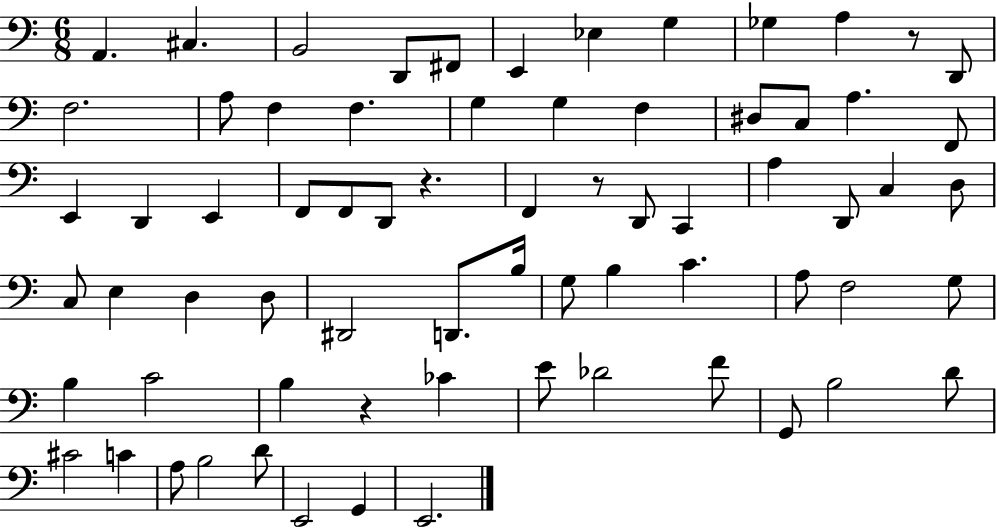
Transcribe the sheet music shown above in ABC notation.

X:1
T:
M:6/8
L:1/8
K:C clef=bass
A,,3 ^C,3 | B,,4 D,, ^F,, | E,,2 _E,2 G,2 | _G,2 A,2 z D,, |
F,6 | A, F,2 F,3 | G,2 G,2 F,2 | ^D, C, A,3 F,, |
E,,2 D,,2 E,,2 | F,, F,, D,, z3 | F,,2 z D,, C,,2 | A,2 D,, C,2 D, |
C, E,2 D,2 D, | ^D,,4 =D,,3/2 B,/2 | G, B,2 C3 | A, F,4 G, |
B,2 C4 | B,2 z2 _C2 | E _D4 F | G,, B,4 D |
^C4 =C2 | A, B,4 D | E,,4 G,,2 | E,,6 |]